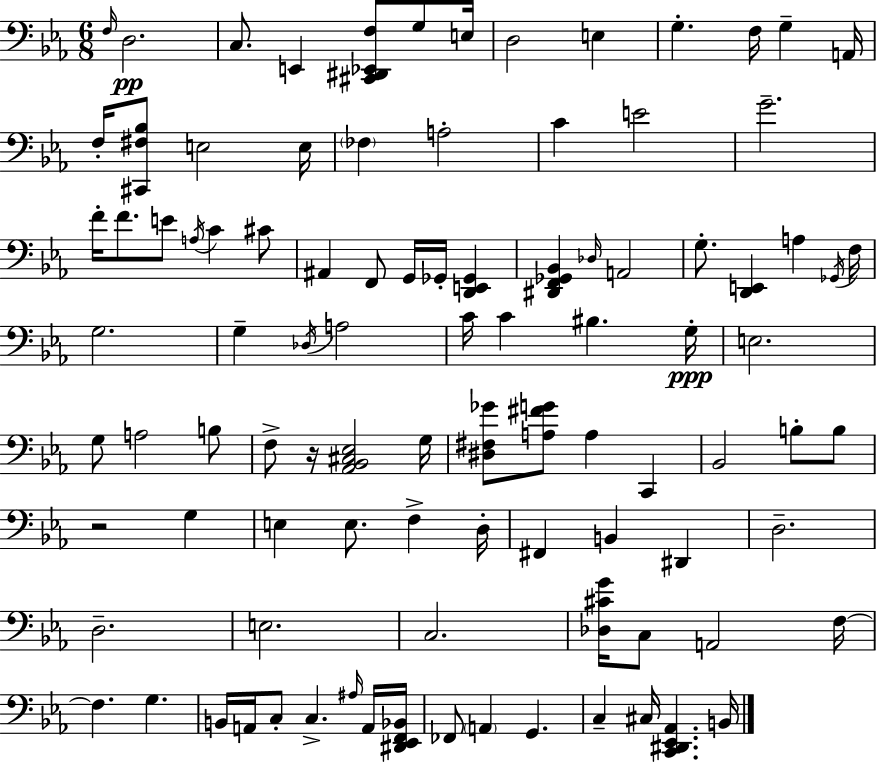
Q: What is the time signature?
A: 6/8